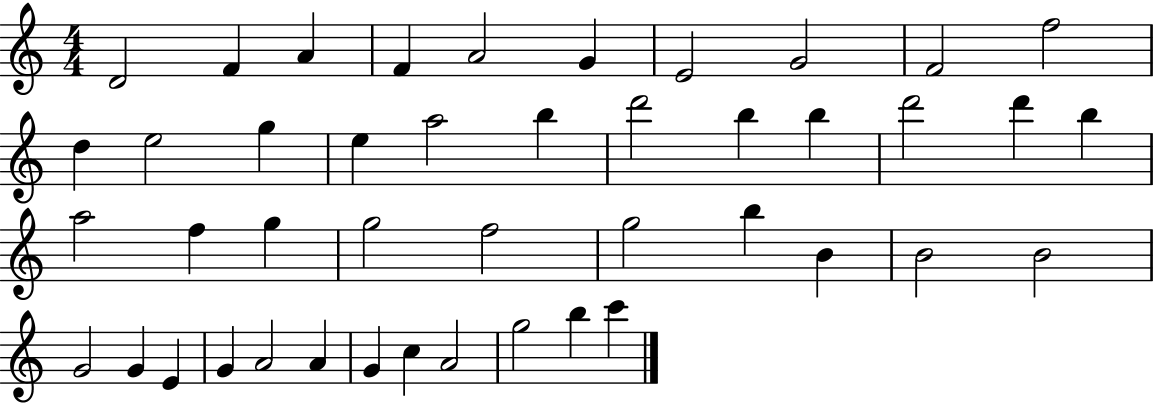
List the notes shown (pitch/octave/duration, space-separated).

D4/h F4/q A4/q F4/q A4/h G4/q E4/h G4/h F4/h F5/h D5/q E5/h G5/q E5/q A5/h B5/q D6/h B5/q B5/q D6/h D6/q B5/q A5/h F5/q G5/q G5/h F5/h G5/h B5/q B4/q B4/h B4/h G4/h G4/q E4/q G4/q A4/h A4/q G4/q C5/q A4/h G5/h B5/q C6/q